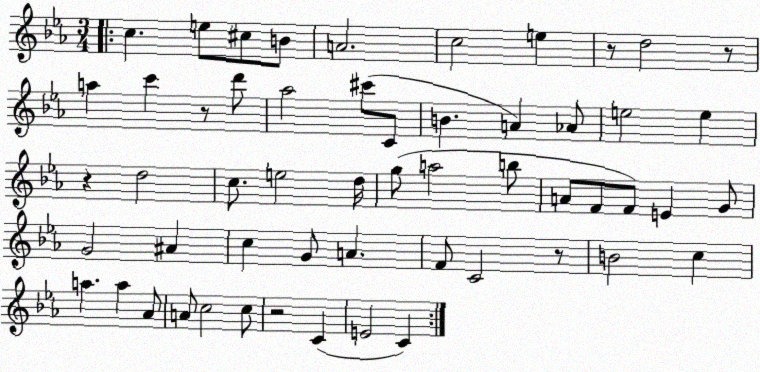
X:1
T:
M:3/4
L:1/8
K:Eb
|: c3 =e ^c =B | =A6 | c4 =e2 | z d4 z |
=a2 c'2 z d' | a4 (^c' =C | =B3 =A2) _A | =e4 =e2 |
z2 d4 | c3/2 =e4 d/2 | (g =a4 =b | =A F F) =E2 G |
G4 ^A2 | c2 G =A3 | F C4 z | =B4 c2 |
=a3 =a2 _A | =A c4 c | z4 (C2 | =E4 C2) :|